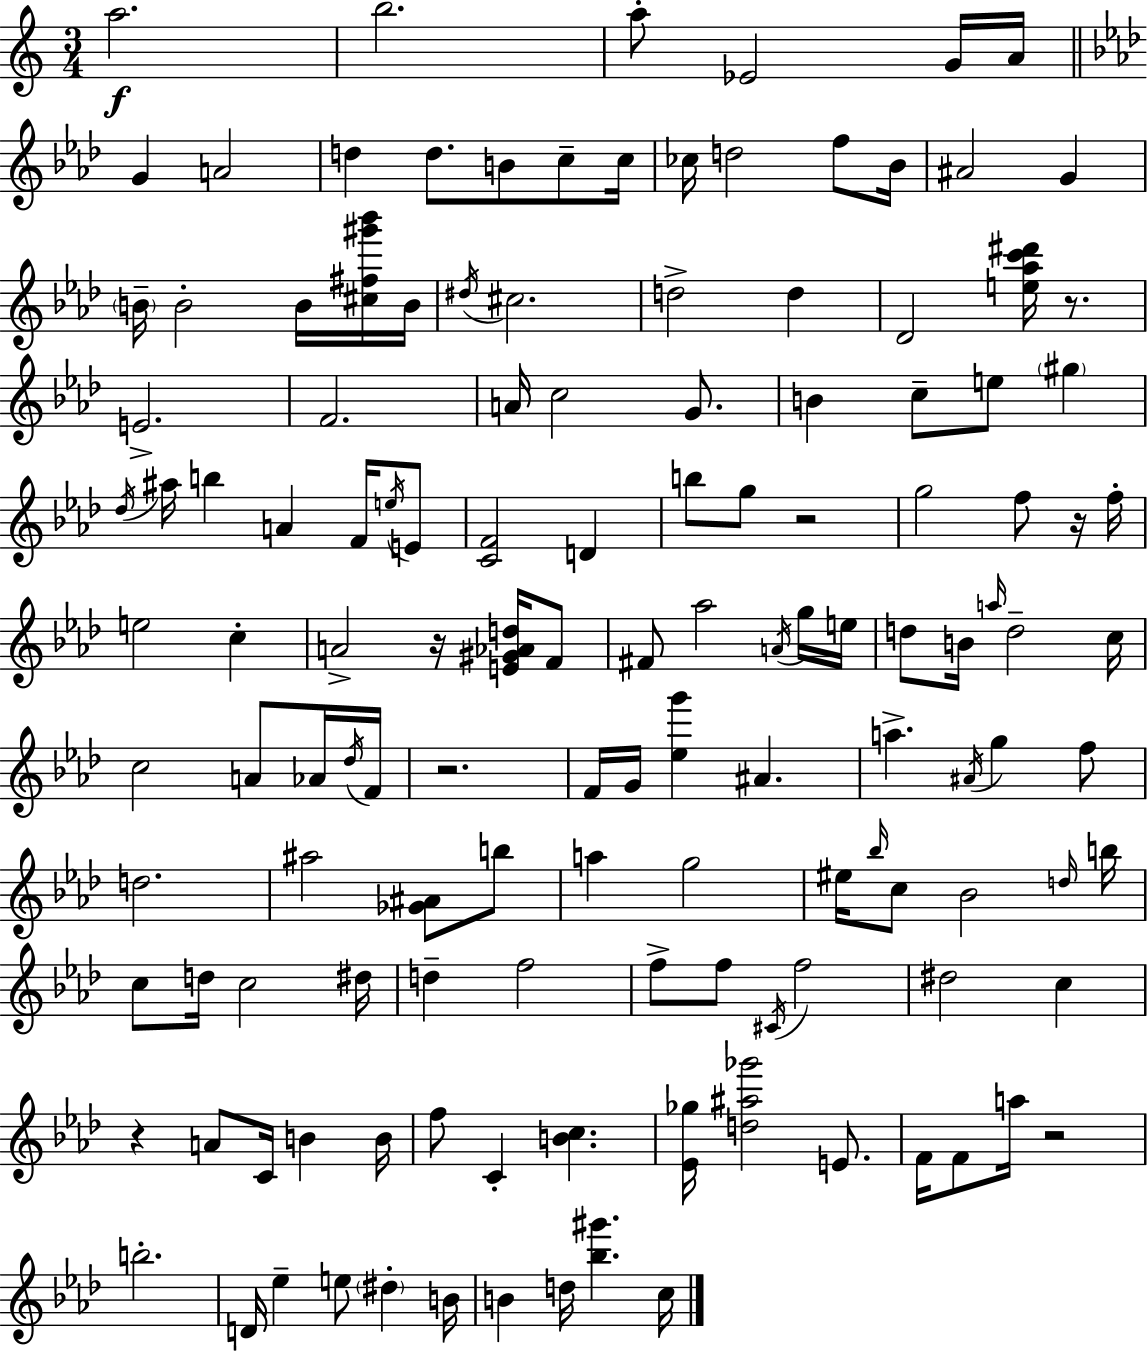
X:1
T:
M:3/4
L:1/8
K:Am
!f!a6 | b6 | .a _E4 G/2 A/2 ||
K:Ab
G2 =A4 | =d2 =d3/2 =B !tenuto!c c/2 | _c/2 =d4 f B/2 | ^A4 G2 |
!tenuto!=B/2 .=B4 =B/2 [^c^f^g'_b']/2 =B/2 | {/^d/2} ^c6 | !accent!=d4 =d2 | D4 [=eac'^d']/2 z3/2 |
!accent!=E6 | F6 | =A/2 c4 G3/2 | =B2 !tenuto!c =e ^g2 |
{/d/2} ^a/2 =b2 =A2 F/2 {/=e/2} =E | [CF]4 =D2 | =b g z4 | g4 f z/2 .f/2 |
=e4 .c2 | !accent!=A4 z/2 [=E^G_A=d]/2 F | ^F a4 {/=A/2} g/2 =e/2 | =d =B/2 {=a/2} !tenuto!=d4 c/2 |
c4 =A _A/2 {/d/2} F/2 | z6 | F/2 G/2 [eg']2 ^A3 | !accent!=a3 {/^A/2} g2 f |
=d6 | ^a4 [_G^A] =b | =a2 g4 | ^e/2 {b/2} c B4 {=d/2} =b/2 |
c =d/2 c4 ^d/2 | !tenuto!=d2 f4 | !accent!f f {/^C/2} f4 | ^d4 c2 |
z2 =A C/2 =B2 =B/2 | f .C2 [=Bc]3 | [E_g]/2 [=d^a_g']4 =E3/2 | F/2 F =a/2 z4 |
.=b6 | =D/2 !tenuto!e2 =e .^d2 =B/2 | =B2 =d/2 [_b^g']3 c/2 |]